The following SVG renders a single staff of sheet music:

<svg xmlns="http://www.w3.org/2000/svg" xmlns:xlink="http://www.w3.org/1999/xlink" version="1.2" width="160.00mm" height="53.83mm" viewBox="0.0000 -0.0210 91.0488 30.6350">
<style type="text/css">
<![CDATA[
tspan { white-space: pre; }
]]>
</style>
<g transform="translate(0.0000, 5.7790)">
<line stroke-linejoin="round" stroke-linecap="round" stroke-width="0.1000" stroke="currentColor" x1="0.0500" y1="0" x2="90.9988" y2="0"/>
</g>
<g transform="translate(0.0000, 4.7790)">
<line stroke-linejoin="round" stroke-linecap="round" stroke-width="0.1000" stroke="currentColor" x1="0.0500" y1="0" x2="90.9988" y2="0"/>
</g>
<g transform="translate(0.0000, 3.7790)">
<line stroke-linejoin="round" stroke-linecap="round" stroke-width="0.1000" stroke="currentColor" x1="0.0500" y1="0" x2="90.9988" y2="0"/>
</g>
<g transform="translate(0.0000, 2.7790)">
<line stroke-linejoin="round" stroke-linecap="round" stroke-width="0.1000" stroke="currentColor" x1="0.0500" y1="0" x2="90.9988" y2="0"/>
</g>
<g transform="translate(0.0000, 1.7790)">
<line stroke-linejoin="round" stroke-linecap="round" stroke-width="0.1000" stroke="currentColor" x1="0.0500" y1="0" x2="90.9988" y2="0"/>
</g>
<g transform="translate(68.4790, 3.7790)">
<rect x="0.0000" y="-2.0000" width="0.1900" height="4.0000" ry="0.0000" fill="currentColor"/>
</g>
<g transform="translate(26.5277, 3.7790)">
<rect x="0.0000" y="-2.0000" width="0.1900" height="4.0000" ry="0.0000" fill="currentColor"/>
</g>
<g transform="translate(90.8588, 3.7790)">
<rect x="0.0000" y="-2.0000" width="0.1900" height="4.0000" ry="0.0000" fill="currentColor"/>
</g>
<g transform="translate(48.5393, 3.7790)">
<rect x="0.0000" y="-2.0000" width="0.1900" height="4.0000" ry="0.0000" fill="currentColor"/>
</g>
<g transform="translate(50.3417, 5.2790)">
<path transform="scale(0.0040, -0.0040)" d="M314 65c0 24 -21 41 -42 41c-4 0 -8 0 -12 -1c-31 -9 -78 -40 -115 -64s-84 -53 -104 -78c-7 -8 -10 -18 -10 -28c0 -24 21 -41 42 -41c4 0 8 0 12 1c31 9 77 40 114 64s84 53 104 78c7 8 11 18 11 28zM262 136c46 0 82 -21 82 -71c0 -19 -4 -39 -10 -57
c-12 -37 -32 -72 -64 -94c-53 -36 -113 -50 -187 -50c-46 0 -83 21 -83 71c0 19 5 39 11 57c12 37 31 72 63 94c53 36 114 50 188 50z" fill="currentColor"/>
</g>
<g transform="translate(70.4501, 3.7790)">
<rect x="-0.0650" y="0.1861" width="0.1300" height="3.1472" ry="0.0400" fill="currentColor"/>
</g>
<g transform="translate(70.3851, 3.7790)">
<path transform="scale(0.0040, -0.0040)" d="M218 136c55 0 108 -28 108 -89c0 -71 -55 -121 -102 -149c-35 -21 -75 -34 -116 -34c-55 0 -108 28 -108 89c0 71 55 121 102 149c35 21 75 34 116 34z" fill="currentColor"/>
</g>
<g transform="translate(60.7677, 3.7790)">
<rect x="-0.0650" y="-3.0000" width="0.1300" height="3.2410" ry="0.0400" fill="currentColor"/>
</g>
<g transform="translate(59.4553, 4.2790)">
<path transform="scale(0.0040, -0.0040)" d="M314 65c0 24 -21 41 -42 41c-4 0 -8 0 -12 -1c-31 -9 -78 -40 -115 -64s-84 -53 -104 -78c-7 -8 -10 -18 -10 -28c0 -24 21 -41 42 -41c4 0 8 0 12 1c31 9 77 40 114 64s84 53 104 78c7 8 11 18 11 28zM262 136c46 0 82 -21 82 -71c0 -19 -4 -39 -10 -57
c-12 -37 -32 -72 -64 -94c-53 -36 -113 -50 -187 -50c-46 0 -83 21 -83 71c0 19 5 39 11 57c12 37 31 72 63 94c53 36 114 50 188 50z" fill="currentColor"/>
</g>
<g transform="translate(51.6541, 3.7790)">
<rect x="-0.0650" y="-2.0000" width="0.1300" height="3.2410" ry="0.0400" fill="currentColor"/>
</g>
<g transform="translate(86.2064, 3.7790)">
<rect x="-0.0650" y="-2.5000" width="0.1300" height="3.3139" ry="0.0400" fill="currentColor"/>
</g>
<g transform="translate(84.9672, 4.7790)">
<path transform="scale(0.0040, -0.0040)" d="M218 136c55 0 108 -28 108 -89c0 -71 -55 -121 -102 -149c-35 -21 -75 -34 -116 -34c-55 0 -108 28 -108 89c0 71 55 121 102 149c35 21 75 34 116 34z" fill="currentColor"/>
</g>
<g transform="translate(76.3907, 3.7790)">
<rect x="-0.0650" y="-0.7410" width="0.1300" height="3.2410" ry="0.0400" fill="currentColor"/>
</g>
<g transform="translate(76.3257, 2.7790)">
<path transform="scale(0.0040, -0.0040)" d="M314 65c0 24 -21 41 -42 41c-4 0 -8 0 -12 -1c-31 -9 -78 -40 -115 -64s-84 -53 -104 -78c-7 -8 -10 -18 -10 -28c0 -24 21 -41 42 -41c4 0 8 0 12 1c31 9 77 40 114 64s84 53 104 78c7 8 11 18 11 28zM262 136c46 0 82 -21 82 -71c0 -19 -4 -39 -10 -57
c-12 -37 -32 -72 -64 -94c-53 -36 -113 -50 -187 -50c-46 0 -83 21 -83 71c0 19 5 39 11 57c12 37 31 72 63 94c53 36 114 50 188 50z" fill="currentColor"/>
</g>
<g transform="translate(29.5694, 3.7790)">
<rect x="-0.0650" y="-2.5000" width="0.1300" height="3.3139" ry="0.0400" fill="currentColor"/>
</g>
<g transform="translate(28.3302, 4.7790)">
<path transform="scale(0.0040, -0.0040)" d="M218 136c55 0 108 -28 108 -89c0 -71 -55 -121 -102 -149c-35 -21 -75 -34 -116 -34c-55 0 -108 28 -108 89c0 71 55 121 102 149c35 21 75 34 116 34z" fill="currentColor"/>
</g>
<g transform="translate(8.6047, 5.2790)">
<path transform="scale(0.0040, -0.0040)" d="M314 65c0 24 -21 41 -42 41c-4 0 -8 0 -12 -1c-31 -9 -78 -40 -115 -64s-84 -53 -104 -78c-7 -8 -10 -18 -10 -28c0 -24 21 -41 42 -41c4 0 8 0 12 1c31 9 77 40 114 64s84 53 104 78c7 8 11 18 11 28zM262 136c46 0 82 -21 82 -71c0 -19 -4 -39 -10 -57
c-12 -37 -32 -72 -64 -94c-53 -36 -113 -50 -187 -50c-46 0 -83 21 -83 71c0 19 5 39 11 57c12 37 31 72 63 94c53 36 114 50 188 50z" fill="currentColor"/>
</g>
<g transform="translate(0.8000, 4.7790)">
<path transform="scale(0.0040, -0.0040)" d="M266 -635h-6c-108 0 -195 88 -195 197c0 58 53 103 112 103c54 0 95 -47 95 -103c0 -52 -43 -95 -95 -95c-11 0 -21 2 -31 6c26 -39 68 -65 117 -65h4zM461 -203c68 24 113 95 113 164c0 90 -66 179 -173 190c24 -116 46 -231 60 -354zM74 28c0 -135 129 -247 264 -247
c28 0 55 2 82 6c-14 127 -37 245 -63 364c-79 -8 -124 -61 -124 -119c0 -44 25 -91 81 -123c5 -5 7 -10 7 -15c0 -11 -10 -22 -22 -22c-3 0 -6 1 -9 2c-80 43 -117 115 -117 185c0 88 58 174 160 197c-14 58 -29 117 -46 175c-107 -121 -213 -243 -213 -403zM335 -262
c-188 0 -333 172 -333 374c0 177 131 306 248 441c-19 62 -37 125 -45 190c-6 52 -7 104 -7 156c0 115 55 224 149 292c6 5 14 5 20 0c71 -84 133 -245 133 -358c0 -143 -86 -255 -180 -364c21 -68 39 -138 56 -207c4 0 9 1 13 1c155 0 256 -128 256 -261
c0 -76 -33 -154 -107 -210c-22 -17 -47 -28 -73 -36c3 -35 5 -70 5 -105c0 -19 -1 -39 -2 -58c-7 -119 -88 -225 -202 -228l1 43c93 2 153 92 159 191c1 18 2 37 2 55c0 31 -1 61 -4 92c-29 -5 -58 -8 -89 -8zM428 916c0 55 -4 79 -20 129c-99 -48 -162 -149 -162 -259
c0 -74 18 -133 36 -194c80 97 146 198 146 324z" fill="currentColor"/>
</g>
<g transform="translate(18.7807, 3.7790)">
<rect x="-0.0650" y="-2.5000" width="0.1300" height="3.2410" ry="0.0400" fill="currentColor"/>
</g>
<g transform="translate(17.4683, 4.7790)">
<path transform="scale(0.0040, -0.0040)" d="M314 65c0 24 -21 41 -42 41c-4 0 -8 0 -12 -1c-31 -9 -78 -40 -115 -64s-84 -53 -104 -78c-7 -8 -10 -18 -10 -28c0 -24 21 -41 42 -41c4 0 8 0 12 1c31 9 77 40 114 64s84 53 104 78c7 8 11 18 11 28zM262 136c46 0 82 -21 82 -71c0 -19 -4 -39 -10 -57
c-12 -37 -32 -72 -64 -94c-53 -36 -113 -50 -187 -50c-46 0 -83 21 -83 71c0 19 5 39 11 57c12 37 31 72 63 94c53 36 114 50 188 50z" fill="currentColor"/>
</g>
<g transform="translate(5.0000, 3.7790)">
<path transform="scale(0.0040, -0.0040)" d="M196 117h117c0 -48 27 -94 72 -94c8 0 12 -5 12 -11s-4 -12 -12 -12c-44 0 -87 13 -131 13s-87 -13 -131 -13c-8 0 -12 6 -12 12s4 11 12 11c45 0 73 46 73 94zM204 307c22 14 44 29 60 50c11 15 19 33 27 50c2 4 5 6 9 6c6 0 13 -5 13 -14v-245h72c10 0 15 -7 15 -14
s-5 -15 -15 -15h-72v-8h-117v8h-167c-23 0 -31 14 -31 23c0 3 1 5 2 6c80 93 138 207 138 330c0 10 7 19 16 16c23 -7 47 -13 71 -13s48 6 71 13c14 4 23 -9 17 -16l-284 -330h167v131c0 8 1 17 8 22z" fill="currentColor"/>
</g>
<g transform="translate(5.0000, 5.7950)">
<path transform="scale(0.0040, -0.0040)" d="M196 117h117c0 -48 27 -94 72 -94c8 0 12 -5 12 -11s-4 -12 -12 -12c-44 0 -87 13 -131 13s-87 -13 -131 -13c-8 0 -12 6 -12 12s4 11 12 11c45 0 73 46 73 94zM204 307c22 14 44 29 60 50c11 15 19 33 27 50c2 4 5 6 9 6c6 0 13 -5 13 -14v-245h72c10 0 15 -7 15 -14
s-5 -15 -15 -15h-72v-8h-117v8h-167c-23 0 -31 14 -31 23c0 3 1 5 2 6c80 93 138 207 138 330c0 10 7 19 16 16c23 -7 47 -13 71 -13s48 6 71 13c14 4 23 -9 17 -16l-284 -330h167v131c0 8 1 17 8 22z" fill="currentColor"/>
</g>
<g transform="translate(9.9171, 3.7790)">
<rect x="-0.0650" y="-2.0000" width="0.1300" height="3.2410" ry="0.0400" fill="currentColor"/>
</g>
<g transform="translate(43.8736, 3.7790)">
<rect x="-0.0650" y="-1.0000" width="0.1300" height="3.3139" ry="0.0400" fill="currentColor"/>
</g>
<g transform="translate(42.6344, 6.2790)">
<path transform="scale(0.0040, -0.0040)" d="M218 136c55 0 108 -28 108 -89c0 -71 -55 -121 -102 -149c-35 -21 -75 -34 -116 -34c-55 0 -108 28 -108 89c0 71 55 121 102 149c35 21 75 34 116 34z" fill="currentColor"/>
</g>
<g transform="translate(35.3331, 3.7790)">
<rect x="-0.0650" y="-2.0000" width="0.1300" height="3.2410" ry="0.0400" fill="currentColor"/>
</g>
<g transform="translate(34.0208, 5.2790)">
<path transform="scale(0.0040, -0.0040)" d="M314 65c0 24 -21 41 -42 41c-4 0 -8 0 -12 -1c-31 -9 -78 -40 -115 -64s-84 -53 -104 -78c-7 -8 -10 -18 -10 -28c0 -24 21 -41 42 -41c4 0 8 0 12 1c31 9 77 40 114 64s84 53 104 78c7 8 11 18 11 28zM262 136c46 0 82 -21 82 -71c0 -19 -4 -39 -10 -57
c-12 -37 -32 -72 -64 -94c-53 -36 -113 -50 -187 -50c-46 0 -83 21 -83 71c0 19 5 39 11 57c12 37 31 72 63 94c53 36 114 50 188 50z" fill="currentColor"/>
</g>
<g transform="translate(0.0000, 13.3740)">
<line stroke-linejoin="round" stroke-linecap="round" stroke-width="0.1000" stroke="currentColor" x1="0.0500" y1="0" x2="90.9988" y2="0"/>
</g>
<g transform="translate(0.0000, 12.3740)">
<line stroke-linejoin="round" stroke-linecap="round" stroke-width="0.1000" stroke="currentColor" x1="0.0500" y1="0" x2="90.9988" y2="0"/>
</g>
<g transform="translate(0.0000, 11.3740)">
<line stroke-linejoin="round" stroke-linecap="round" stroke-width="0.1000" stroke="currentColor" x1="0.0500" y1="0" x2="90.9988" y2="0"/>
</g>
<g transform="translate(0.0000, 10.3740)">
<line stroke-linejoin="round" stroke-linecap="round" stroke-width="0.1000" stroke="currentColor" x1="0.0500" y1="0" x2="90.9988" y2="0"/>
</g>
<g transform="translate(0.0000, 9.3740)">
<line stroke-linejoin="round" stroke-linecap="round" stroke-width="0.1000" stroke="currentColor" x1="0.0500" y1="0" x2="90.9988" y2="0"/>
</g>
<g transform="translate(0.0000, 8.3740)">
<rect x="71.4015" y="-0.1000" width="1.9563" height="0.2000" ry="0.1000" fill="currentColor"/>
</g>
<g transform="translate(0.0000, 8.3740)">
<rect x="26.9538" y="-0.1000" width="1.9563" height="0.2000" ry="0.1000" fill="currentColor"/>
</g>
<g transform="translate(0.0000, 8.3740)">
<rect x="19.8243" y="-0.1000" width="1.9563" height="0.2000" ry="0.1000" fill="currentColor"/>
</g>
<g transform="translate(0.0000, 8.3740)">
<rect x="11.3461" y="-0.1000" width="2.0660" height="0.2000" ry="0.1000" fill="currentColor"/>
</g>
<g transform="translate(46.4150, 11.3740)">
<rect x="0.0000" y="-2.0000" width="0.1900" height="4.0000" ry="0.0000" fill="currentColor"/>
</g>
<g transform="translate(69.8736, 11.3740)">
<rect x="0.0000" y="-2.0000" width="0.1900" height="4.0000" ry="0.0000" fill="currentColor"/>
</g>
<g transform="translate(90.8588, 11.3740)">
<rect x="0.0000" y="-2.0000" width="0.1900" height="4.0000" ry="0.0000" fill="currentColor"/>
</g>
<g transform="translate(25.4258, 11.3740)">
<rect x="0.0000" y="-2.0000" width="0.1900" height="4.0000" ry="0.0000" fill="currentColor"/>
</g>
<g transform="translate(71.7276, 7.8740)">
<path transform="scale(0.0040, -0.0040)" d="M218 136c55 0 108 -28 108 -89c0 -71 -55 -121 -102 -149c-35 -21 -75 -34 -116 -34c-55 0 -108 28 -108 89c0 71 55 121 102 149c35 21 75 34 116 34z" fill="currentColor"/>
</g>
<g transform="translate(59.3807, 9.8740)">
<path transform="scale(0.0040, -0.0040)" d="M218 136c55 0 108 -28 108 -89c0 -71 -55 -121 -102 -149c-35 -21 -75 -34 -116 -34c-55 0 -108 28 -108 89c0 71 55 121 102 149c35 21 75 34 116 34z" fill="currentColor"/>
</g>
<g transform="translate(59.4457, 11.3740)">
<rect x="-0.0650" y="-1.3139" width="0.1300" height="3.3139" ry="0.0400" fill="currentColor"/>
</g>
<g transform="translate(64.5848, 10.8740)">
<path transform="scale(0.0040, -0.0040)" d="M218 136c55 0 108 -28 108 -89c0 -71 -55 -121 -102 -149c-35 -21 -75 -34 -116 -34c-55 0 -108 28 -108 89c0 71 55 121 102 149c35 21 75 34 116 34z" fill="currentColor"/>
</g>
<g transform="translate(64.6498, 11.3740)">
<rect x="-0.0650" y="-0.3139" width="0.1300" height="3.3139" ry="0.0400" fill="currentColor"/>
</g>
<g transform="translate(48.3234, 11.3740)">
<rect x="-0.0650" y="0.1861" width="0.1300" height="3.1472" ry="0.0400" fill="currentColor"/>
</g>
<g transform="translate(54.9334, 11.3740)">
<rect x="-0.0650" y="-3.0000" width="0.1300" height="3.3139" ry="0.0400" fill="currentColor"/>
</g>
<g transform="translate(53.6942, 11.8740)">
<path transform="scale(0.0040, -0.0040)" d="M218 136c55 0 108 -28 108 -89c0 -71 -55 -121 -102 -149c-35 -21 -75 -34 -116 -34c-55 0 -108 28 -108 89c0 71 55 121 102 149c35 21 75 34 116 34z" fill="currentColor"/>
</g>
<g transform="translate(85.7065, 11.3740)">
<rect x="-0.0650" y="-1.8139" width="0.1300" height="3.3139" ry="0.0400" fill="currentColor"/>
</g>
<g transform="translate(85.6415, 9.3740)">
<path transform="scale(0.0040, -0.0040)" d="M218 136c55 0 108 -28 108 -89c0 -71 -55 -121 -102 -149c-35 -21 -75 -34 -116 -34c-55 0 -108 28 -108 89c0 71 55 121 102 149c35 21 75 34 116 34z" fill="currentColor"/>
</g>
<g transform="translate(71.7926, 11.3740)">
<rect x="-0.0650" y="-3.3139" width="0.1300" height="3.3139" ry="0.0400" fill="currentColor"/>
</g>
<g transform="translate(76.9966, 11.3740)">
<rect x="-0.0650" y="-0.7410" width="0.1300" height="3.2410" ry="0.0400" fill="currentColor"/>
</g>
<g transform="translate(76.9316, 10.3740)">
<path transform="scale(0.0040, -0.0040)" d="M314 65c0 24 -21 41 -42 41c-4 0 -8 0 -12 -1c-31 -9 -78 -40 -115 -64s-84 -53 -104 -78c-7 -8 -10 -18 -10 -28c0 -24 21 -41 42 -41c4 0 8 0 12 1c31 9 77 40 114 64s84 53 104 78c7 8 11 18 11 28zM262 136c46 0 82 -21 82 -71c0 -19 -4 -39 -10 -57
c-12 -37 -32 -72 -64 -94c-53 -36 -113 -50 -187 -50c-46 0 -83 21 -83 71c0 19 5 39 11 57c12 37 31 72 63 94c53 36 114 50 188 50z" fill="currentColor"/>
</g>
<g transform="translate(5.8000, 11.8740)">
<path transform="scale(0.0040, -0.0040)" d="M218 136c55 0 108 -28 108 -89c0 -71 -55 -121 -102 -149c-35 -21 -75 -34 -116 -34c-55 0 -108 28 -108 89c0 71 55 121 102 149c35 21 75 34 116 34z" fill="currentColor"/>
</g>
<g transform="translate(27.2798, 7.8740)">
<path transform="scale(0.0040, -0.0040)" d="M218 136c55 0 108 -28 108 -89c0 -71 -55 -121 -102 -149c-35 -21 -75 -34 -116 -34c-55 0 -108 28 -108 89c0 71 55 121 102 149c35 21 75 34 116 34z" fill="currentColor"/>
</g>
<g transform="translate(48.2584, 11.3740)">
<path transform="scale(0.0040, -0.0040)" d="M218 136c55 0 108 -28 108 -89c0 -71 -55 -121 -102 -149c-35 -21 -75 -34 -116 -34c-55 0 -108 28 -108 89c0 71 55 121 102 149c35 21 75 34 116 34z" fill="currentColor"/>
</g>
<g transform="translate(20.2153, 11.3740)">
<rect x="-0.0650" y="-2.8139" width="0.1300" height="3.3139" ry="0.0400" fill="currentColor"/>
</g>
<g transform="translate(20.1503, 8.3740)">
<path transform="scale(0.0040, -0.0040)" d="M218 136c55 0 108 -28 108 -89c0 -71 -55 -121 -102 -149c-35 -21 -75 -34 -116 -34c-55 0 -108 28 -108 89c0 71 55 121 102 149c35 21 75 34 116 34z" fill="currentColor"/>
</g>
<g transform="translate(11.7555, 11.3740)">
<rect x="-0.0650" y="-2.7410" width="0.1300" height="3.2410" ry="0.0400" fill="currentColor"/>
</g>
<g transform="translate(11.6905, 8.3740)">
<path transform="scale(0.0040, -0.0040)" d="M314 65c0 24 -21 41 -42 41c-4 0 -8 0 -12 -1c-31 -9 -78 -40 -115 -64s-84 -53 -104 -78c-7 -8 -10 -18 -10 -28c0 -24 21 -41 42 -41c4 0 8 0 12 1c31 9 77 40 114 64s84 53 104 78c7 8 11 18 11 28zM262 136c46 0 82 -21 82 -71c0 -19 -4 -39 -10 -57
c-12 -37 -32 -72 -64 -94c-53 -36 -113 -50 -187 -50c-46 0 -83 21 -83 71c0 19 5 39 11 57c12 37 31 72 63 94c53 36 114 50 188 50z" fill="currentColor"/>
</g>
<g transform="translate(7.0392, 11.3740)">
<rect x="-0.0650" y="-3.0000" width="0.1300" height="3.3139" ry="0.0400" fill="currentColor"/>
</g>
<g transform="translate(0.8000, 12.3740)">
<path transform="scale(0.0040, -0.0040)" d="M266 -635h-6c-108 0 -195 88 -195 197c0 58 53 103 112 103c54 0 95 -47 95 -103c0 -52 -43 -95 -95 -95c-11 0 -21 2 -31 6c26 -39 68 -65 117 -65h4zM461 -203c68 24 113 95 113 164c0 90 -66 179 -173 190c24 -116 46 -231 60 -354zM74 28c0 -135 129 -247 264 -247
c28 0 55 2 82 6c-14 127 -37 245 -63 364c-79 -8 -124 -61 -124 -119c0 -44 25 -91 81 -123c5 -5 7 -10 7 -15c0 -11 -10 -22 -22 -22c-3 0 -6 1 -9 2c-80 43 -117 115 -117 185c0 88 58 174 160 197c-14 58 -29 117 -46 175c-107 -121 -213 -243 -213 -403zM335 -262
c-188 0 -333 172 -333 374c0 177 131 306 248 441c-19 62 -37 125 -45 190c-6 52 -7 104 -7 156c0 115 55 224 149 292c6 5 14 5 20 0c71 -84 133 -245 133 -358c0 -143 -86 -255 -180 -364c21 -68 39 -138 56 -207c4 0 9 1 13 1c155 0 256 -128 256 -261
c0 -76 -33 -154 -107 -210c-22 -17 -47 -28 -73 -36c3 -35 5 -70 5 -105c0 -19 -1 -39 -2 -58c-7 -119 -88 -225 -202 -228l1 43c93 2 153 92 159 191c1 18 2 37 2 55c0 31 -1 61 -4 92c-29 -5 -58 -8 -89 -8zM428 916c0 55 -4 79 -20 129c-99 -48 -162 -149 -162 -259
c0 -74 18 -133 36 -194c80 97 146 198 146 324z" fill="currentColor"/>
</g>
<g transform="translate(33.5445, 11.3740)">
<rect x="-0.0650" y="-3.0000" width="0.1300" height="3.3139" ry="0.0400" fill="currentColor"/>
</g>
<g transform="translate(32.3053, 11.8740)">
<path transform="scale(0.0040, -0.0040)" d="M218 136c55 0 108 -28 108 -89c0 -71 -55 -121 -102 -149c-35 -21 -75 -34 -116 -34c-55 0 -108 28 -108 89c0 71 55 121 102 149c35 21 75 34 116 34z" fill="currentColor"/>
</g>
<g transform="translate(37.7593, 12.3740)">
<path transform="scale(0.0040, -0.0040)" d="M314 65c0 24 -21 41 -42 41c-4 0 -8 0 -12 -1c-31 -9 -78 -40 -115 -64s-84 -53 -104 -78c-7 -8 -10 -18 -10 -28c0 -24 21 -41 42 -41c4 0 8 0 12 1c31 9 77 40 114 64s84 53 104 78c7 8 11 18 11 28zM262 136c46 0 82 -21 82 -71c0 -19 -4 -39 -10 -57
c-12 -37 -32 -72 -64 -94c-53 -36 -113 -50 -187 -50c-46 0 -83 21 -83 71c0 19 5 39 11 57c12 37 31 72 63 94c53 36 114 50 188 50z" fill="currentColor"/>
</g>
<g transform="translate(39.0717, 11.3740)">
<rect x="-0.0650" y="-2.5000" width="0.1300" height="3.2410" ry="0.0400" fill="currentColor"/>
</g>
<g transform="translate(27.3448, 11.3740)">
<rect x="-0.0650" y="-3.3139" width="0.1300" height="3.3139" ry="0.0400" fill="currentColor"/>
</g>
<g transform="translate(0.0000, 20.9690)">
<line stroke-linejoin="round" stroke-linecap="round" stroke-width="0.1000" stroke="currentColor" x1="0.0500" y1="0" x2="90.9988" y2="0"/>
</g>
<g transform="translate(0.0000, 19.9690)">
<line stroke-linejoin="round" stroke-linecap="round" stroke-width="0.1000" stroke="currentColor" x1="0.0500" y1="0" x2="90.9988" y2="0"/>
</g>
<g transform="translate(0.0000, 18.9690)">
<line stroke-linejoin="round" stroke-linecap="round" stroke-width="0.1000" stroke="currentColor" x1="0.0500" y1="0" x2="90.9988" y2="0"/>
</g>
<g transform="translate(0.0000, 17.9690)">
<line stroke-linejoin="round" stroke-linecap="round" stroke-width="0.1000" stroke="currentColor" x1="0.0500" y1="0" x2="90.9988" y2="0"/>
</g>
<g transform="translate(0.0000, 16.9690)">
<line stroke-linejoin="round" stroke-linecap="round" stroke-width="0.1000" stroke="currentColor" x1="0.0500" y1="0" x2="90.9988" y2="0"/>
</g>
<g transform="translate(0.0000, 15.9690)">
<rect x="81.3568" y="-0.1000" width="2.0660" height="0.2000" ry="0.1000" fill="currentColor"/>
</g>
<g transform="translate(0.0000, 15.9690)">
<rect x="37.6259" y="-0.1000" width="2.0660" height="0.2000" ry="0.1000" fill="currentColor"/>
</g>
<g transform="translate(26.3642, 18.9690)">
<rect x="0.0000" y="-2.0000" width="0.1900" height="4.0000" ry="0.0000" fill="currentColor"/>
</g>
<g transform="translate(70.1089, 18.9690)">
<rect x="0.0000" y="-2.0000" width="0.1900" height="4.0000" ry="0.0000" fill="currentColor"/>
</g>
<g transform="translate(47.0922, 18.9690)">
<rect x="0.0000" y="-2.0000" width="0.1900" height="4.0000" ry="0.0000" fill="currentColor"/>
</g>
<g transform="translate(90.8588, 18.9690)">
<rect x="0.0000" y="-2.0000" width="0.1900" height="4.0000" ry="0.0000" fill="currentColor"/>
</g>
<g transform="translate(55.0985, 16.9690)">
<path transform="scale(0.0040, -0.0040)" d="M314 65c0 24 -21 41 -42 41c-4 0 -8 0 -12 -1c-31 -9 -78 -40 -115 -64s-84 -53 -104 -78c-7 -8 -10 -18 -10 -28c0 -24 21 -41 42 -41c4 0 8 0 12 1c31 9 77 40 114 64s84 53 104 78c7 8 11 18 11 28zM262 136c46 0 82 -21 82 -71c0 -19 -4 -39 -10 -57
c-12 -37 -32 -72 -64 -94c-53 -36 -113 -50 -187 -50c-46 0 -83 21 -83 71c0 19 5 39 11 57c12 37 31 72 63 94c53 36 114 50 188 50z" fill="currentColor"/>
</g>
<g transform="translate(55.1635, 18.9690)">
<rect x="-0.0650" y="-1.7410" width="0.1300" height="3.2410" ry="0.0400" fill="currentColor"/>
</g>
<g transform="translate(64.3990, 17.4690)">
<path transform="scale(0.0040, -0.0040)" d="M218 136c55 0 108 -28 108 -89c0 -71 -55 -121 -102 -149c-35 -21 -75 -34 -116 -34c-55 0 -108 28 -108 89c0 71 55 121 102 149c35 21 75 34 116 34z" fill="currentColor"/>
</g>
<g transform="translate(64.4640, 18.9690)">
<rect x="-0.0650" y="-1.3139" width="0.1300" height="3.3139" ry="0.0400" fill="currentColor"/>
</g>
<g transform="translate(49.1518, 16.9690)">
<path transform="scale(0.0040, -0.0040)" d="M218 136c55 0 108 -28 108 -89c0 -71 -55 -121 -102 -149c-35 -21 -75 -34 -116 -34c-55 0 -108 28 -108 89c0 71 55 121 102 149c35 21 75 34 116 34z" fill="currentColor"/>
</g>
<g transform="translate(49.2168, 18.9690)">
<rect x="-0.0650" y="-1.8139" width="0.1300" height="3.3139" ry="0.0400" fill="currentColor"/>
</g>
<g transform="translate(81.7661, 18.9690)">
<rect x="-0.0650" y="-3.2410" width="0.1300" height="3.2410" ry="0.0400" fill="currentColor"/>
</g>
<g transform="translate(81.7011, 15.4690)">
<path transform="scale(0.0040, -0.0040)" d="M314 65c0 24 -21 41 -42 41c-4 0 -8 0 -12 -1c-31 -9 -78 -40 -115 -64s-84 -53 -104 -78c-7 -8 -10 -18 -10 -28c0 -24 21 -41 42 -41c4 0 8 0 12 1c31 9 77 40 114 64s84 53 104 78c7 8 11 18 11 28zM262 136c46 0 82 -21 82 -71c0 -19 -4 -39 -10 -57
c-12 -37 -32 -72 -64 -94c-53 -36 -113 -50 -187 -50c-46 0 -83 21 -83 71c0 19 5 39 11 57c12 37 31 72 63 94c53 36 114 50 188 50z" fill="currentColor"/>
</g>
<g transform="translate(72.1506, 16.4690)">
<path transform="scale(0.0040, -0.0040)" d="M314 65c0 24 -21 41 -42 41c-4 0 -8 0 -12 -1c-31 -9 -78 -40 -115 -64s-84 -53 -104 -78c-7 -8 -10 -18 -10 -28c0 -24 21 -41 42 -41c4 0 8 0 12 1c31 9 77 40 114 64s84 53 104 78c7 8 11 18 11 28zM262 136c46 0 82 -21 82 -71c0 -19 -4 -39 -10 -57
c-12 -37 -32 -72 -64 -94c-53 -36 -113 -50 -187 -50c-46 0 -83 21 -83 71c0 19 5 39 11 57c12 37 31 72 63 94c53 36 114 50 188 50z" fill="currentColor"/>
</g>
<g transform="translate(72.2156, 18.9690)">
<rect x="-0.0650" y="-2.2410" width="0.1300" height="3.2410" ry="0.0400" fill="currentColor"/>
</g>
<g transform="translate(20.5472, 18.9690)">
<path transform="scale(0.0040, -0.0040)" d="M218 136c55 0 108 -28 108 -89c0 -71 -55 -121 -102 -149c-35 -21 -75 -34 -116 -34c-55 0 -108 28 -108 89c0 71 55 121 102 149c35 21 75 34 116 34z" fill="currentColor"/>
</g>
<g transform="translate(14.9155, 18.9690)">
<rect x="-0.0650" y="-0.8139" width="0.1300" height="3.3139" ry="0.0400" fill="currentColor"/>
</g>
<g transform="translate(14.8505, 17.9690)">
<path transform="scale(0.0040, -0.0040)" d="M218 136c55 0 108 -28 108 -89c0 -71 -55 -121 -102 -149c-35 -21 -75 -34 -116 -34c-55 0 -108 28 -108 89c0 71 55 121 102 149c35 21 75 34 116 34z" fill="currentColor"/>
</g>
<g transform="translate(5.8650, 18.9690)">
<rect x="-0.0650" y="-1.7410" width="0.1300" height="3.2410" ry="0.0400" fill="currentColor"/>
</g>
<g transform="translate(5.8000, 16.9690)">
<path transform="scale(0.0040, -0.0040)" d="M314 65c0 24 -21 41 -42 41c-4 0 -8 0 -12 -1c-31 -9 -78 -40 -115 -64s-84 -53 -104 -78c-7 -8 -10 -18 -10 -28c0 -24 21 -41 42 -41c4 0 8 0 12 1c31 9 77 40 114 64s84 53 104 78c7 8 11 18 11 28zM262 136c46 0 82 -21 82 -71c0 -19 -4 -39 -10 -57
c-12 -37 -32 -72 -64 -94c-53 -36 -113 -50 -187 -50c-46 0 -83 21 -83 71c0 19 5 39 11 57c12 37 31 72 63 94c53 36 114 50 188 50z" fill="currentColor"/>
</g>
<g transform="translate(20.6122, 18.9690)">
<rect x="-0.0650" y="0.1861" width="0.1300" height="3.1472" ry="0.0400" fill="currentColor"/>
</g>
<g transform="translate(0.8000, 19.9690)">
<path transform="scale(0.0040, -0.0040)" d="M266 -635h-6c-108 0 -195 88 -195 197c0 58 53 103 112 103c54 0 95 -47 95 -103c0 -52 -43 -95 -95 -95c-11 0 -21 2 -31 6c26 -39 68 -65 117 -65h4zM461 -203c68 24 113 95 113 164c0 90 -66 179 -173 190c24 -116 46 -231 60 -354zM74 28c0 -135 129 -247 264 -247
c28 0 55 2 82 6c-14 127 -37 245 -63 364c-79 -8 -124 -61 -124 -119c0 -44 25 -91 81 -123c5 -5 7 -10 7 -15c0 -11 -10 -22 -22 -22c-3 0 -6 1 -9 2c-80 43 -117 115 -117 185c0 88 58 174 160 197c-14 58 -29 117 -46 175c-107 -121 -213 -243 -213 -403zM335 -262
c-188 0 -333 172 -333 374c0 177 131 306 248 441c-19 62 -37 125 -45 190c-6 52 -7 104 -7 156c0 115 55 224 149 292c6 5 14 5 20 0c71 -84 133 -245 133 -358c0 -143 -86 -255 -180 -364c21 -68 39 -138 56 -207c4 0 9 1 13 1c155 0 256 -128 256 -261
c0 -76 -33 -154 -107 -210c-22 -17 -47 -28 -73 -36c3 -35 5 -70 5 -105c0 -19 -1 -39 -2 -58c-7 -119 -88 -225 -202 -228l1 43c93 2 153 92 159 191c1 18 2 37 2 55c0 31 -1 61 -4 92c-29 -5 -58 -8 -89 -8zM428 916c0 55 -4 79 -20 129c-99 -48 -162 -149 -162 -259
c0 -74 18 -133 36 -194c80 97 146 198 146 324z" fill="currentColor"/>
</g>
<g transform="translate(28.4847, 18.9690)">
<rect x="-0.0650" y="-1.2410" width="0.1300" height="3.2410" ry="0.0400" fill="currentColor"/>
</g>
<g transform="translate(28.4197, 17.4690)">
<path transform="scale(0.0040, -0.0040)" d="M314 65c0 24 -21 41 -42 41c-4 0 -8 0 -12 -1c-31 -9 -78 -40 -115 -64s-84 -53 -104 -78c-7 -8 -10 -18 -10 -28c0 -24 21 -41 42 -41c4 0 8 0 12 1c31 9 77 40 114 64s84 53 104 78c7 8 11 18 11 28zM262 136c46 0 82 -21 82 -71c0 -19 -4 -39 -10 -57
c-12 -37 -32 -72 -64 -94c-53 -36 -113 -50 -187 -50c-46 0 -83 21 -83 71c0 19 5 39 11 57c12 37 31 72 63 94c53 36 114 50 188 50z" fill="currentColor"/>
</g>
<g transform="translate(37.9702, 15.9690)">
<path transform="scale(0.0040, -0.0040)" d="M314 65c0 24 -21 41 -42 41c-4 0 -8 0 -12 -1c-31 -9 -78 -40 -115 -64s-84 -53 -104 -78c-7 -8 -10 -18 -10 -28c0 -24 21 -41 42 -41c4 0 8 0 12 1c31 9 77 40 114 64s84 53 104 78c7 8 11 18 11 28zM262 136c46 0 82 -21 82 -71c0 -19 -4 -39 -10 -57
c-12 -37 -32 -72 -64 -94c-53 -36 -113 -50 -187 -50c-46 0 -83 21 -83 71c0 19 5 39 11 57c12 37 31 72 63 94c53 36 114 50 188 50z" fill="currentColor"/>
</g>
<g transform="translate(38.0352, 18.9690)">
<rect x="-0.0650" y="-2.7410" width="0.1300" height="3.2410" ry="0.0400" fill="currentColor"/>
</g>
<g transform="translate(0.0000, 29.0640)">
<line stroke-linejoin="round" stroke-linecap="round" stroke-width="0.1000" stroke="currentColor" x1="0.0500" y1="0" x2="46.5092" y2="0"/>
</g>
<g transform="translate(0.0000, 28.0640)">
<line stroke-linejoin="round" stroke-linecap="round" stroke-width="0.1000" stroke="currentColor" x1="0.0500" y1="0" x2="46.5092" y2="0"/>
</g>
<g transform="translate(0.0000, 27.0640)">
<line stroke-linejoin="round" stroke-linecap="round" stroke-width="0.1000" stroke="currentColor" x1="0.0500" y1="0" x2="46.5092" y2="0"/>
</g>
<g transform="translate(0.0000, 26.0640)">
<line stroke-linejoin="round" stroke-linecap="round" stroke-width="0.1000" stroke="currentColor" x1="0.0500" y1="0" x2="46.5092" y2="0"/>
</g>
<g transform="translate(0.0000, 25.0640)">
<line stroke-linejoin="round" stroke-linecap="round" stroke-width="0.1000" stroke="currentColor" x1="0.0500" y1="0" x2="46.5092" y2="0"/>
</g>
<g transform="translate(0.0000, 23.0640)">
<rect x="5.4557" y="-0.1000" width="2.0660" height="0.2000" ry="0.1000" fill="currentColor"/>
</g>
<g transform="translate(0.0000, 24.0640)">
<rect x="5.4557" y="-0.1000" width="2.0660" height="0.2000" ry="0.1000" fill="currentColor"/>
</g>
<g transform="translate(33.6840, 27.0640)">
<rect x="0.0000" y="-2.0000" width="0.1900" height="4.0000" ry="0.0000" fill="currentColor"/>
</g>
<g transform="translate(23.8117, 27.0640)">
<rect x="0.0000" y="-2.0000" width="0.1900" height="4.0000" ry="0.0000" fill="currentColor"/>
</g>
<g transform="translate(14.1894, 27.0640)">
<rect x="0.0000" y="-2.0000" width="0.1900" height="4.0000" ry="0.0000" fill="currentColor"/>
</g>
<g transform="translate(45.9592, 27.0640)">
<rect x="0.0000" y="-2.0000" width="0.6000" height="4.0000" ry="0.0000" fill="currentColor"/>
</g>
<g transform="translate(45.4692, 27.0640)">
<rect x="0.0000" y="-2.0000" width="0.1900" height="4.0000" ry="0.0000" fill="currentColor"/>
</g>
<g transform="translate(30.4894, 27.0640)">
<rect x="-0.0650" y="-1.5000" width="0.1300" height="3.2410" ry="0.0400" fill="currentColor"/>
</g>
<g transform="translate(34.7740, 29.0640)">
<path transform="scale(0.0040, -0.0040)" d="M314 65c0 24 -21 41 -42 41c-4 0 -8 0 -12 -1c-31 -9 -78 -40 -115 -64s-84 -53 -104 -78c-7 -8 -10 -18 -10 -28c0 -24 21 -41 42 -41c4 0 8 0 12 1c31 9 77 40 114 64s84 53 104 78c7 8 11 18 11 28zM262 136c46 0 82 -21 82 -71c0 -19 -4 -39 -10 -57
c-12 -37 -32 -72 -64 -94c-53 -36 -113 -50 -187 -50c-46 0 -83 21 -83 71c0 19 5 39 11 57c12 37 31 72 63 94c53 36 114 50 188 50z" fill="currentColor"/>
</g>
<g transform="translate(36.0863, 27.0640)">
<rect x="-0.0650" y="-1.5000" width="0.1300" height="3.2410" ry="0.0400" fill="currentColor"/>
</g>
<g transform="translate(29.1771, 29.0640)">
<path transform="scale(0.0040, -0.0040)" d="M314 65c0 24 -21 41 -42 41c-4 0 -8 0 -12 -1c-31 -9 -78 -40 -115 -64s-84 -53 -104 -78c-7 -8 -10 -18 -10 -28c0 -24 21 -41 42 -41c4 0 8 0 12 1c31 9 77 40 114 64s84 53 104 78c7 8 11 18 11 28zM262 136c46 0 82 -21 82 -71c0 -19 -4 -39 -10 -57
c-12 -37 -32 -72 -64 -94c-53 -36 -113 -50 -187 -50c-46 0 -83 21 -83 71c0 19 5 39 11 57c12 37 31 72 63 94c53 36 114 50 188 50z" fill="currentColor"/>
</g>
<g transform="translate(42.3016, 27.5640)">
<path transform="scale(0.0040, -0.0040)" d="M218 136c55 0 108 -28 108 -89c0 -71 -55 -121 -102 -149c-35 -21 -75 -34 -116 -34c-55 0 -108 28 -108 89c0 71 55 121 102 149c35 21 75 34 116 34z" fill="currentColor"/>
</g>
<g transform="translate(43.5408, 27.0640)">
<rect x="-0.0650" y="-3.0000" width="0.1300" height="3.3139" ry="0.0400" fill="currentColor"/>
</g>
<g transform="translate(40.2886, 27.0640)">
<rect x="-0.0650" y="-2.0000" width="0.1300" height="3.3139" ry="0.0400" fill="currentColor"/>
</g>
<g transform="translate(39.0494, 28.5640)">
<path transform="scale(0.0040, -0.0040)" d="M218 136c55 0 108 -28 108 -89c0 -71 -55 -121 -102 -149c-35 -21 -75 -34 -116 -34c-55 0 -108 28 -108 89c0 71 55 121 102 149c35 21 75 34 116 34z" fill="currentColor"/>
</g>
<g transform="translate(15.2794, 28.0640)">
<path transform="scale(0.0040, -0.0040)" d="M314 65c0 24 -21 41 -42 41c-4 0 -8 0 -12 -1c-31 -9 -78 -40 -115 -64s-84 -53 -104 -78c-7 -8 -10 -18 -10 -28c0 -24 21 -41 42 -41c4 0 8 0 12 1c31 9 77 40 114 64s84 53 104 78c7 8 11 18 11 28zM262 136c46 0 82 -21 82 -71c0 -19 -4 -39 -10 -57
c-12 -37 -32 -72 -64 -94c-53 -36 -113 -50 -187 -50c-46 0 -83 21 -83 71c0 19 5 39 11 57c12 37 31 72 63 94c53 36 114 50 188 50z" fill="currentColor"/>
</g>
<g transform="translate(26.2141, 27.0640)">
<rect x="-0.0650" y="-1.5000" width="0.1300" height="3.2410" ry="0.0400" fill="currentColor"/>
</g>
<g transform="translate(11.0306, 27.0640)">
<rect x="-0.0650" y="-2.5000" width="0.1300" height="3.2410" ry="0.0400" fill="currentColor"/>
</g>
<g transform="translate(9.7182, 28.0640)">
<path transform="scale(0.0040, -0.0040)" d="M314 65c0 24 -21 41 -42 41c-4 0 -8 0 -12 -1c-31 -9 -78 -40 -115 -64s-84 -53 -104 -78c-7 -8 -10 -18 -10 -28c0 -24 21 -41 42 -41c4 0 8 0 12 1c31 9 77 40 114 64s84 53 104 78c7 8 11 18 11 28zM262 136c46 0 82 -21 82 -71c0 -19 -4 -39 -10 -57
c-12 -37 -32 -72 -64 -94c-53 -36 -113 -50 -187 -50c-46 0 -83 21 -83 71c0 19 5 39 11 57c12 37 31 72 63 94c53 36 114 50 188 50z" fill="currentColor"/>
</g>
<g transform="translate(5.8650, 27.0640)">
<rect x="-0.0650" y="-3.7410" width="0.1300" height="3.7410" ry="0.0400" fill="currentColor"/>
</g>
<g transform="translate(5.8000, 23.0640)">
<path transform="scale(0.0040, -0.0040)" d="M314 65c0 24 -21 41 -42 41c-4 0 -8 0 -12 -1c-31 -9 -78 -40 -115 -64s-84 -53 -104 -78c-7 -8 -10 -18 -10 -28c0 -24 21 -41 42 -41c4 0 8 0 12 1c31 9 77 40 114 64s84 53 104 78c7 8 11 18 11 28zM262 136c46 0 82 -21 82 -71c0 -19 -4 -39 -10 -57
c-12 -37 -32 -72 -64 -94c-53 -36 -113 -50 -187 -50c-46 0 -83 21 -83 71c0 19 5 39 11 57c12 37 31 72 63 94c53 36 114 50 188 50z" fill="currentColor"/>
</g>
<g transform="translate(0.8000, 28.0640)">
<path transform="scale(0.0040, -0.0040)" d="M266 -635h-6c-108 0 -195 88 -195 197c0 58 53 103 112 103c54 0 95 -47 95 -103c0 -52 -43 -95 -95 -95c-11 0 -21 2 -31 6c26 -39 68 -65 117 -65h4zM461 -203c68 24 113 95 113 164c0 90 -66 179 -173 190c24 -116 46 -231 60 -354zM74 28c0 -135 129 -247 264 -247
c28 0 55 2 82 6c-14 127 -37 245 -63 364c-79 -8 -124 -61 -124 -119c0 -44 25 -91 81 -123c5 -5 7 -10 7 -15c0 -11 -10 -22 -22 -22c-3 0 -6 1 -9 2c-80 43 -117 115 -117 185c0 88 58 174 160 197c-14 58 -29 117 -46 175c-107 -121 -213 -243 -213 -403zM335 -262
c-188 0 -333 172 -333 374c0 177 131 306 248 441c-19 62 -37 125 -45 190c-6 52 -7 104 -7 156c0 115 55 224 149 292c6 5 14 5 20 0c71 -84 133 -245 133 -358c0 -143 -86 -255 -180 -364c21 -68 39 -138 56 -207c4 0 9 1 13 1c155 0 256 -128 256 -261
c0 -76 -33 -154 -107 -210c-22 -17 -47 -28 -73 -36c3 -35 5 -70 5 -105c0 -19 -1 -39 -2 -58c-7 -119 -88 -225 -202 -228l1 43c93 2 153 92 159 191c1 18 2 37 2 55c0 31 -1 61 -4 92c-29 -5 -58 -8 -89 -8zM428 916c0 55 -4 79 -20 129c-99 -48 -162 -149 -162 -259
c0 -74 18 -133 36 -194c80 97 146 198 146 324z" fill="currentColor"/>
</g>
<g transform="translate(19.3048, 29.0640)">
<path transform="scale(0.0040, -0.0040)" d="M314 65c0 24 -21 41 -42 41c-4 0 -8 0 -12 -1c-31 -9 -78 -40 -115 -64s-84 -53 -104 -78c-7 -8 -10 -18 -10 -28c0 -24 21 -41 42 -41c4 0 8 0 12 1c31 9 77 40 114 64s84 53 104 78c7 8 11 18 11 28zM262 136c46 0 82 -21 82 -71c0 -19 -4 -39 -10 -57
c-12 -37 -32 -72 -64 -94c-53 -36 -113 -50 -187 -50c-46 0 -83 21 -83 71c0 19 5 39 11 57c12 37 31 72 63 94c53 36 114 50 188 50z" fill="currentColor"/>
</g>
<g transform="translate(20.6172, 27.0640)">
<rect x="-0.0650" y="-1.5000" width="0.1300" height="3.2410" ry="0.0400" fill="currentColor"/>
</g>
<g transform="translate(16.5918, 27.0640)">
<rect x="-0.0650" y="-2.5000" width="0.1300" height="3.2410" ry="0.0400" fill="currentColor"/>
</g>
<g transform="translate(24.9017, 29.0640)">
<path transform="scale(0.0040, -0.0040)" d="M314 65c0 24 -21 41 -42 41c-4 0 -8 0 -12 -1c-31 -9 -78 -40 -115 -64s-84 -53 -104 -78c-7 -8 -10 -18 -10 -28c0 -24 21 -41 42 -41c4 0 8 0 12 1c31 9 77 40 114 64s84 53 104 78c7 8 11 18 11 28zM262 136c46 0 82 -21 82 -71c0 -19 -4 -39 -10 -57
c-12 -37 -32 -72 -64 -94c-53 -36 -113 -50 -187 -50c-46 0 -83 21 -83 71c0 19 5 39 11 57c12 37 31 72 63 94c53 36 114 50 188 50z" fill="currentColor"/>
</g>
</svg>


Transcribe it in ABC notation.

X:1
T:
M:4/4
L:1/8
K:C
F4 G4 | G2 F4 D2 | F4 A4 | B2 d4 G2 |
A2 a4 a2 | b2 A2 G4 | B2 A2 e2 c2 | b2 d4 f2 |
f4 d2 B2 | e4 a4 | f2 f4 e2 | g4 b4 |
c'4 G4 | G4 E4 | E4 E4 | E4 F2 A2 |]